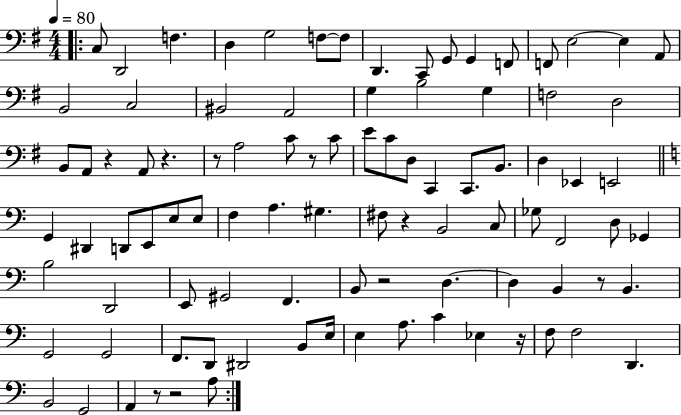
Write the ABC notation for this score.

X:1
T:
M:4/4
L:1/8
Q:1/4=80
K:G clef=bass
|: C, D,,4 =F,3 | D,2 G,4 =F,- =F, | D,,3 C,, G,, G,,2 =F,, | =F,, E,4- E,2 A,, |
B,,4 C,4 | ^B,,4 A,,4 | G,2 B,4 G,2 | =F,4 D,4 |
B,, A,, z2 A,, z3 | z A,4 C z C | E C D, C,,2 C,,3/2 B,,3/2 | D,2 _E,,2 =E,,4 ||
K:Am clef=bass
G,,2 ^D,,2 =D,, E,, E, E, | F,2 A,3 ^G,3 | ^F, z2 B,,4 C, | _G, F,,4 D, _G,,2 |
B,4 D,,4 | E,, ^G,,4 F,,3 | B,, z4 D,3- | D,2 B,,2 z B,,3 |
G,,4 G,,4 | F,,3/2 D,, ^D,,4 B,, E,/2 | E,2 A,3/2 C2 _E,2 z/2 | F, F,4 D,,3 |
B,,4 G,,4 | A,,2 z z4 A, :|